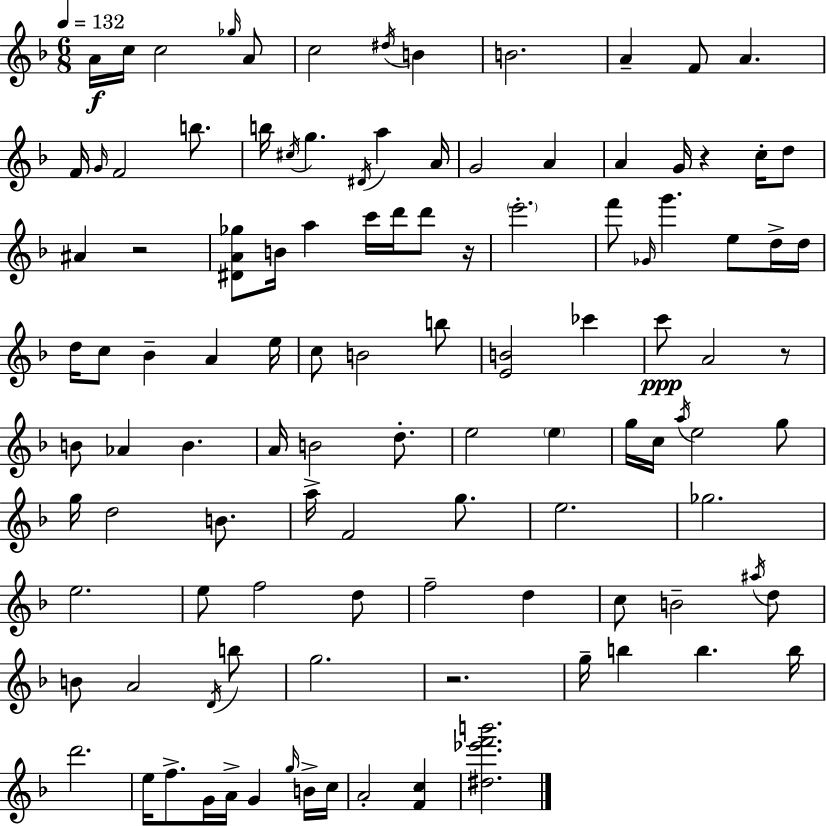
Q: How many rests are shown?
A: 5